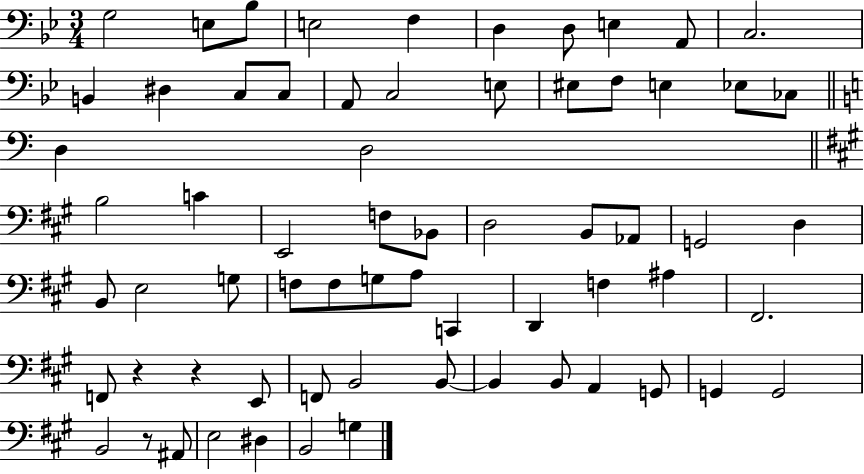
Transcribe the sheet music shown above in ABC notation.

X:1
T:
M:3/4
L:1/8
K:Bb clef=bass
G,4 =E, B, | =E,4 F,2 | D,2 D, =E,2 A,, | C,6 |
=B,,2 ^D,2 C, C, | A,, C,4 =E, | ^E, F, =E,2 _E, _C, ||
K:C clef=bass
D,2 D,4 ||
K:A clef=bass
B,4 =C2 | E,,4 =F, _B,, | D,4 B,, _A,, | =G,,4 D,2 |
B,, E,4 =G, | =F, =F, =G, A, =C,,2 | D,,2 =F,2 ^A,2 | F,,6 |
=F,, z2 z2 E,, | =F,, B,,4 B,,- | B,,2 B,, A,,2 =G,, | =G,,2 =G,,4 |
B,,4 z ^A,, | E,4 ^D,2 | B,,4 =G,2 |]